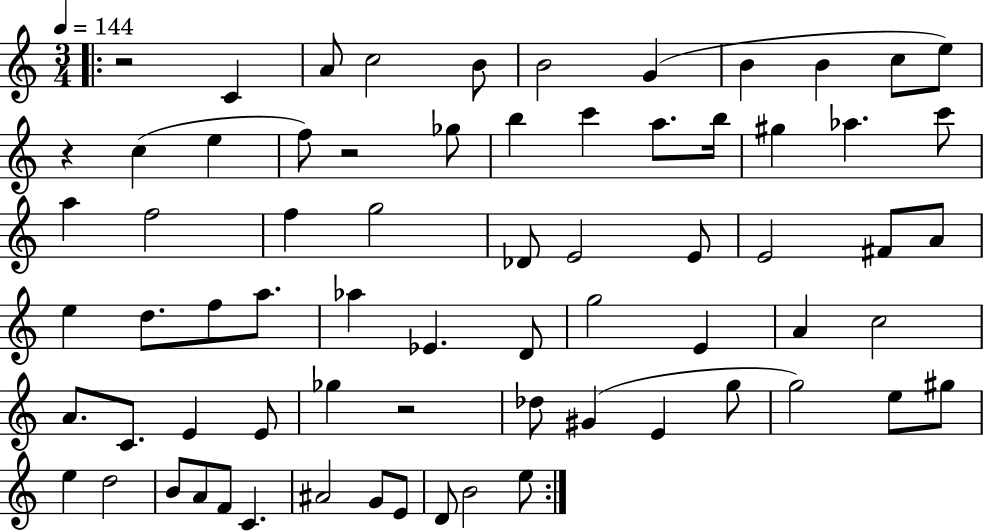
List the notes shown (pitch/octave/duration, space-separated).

R/h C4/q A4/e C5/h B4/e B4/h G4/q B4/q B4/q C5/e E5/e R/q C5/q E5/q F5/e R/h Gb5/e B5/q C6/q A5/e. B5/s G#5/q Ab5/q. C6/e A5/q F5/h F5/q G5/h Db4/e E4/h E4/e E4/h F#4/e A4/e E5/q D5/e. F5/e A5/e. Ab5/q Eb4/q. D4/e G5/h E4/q A4/q C5/h A4/e. C4/e. E4/q E4/e Gb5/q R/h Db5/e G#4/q E4/q G5/e G5/h E5/e G#5/e E5/q D5/h B4/e A4/e F4/e C4/q. A#4/h G4/e E4/e D4/e B4/h E5/e